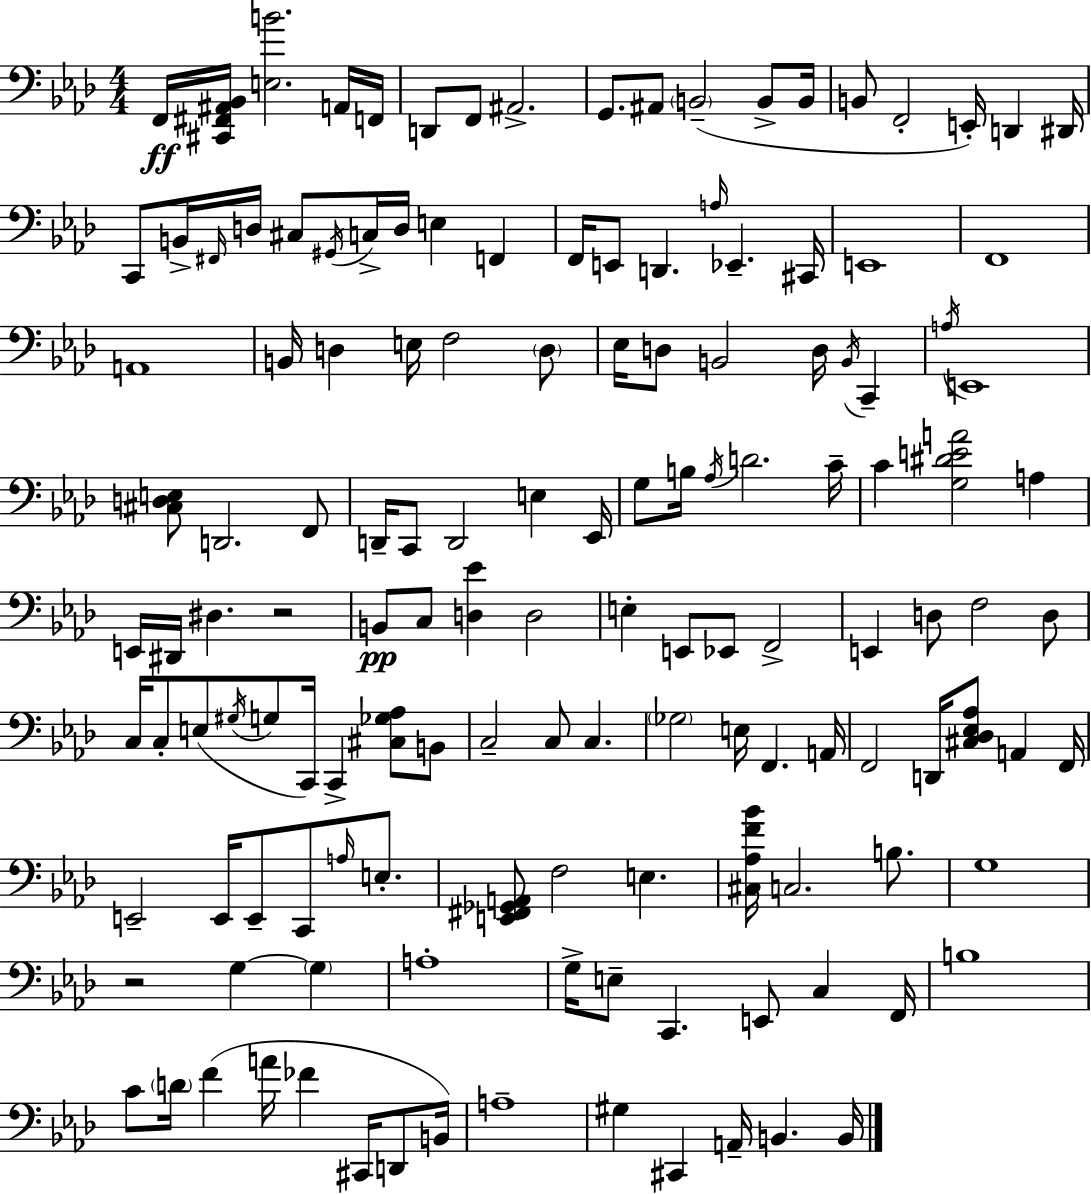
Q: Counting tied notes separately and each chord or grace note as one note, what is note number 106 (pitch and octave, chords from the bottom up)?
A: C2